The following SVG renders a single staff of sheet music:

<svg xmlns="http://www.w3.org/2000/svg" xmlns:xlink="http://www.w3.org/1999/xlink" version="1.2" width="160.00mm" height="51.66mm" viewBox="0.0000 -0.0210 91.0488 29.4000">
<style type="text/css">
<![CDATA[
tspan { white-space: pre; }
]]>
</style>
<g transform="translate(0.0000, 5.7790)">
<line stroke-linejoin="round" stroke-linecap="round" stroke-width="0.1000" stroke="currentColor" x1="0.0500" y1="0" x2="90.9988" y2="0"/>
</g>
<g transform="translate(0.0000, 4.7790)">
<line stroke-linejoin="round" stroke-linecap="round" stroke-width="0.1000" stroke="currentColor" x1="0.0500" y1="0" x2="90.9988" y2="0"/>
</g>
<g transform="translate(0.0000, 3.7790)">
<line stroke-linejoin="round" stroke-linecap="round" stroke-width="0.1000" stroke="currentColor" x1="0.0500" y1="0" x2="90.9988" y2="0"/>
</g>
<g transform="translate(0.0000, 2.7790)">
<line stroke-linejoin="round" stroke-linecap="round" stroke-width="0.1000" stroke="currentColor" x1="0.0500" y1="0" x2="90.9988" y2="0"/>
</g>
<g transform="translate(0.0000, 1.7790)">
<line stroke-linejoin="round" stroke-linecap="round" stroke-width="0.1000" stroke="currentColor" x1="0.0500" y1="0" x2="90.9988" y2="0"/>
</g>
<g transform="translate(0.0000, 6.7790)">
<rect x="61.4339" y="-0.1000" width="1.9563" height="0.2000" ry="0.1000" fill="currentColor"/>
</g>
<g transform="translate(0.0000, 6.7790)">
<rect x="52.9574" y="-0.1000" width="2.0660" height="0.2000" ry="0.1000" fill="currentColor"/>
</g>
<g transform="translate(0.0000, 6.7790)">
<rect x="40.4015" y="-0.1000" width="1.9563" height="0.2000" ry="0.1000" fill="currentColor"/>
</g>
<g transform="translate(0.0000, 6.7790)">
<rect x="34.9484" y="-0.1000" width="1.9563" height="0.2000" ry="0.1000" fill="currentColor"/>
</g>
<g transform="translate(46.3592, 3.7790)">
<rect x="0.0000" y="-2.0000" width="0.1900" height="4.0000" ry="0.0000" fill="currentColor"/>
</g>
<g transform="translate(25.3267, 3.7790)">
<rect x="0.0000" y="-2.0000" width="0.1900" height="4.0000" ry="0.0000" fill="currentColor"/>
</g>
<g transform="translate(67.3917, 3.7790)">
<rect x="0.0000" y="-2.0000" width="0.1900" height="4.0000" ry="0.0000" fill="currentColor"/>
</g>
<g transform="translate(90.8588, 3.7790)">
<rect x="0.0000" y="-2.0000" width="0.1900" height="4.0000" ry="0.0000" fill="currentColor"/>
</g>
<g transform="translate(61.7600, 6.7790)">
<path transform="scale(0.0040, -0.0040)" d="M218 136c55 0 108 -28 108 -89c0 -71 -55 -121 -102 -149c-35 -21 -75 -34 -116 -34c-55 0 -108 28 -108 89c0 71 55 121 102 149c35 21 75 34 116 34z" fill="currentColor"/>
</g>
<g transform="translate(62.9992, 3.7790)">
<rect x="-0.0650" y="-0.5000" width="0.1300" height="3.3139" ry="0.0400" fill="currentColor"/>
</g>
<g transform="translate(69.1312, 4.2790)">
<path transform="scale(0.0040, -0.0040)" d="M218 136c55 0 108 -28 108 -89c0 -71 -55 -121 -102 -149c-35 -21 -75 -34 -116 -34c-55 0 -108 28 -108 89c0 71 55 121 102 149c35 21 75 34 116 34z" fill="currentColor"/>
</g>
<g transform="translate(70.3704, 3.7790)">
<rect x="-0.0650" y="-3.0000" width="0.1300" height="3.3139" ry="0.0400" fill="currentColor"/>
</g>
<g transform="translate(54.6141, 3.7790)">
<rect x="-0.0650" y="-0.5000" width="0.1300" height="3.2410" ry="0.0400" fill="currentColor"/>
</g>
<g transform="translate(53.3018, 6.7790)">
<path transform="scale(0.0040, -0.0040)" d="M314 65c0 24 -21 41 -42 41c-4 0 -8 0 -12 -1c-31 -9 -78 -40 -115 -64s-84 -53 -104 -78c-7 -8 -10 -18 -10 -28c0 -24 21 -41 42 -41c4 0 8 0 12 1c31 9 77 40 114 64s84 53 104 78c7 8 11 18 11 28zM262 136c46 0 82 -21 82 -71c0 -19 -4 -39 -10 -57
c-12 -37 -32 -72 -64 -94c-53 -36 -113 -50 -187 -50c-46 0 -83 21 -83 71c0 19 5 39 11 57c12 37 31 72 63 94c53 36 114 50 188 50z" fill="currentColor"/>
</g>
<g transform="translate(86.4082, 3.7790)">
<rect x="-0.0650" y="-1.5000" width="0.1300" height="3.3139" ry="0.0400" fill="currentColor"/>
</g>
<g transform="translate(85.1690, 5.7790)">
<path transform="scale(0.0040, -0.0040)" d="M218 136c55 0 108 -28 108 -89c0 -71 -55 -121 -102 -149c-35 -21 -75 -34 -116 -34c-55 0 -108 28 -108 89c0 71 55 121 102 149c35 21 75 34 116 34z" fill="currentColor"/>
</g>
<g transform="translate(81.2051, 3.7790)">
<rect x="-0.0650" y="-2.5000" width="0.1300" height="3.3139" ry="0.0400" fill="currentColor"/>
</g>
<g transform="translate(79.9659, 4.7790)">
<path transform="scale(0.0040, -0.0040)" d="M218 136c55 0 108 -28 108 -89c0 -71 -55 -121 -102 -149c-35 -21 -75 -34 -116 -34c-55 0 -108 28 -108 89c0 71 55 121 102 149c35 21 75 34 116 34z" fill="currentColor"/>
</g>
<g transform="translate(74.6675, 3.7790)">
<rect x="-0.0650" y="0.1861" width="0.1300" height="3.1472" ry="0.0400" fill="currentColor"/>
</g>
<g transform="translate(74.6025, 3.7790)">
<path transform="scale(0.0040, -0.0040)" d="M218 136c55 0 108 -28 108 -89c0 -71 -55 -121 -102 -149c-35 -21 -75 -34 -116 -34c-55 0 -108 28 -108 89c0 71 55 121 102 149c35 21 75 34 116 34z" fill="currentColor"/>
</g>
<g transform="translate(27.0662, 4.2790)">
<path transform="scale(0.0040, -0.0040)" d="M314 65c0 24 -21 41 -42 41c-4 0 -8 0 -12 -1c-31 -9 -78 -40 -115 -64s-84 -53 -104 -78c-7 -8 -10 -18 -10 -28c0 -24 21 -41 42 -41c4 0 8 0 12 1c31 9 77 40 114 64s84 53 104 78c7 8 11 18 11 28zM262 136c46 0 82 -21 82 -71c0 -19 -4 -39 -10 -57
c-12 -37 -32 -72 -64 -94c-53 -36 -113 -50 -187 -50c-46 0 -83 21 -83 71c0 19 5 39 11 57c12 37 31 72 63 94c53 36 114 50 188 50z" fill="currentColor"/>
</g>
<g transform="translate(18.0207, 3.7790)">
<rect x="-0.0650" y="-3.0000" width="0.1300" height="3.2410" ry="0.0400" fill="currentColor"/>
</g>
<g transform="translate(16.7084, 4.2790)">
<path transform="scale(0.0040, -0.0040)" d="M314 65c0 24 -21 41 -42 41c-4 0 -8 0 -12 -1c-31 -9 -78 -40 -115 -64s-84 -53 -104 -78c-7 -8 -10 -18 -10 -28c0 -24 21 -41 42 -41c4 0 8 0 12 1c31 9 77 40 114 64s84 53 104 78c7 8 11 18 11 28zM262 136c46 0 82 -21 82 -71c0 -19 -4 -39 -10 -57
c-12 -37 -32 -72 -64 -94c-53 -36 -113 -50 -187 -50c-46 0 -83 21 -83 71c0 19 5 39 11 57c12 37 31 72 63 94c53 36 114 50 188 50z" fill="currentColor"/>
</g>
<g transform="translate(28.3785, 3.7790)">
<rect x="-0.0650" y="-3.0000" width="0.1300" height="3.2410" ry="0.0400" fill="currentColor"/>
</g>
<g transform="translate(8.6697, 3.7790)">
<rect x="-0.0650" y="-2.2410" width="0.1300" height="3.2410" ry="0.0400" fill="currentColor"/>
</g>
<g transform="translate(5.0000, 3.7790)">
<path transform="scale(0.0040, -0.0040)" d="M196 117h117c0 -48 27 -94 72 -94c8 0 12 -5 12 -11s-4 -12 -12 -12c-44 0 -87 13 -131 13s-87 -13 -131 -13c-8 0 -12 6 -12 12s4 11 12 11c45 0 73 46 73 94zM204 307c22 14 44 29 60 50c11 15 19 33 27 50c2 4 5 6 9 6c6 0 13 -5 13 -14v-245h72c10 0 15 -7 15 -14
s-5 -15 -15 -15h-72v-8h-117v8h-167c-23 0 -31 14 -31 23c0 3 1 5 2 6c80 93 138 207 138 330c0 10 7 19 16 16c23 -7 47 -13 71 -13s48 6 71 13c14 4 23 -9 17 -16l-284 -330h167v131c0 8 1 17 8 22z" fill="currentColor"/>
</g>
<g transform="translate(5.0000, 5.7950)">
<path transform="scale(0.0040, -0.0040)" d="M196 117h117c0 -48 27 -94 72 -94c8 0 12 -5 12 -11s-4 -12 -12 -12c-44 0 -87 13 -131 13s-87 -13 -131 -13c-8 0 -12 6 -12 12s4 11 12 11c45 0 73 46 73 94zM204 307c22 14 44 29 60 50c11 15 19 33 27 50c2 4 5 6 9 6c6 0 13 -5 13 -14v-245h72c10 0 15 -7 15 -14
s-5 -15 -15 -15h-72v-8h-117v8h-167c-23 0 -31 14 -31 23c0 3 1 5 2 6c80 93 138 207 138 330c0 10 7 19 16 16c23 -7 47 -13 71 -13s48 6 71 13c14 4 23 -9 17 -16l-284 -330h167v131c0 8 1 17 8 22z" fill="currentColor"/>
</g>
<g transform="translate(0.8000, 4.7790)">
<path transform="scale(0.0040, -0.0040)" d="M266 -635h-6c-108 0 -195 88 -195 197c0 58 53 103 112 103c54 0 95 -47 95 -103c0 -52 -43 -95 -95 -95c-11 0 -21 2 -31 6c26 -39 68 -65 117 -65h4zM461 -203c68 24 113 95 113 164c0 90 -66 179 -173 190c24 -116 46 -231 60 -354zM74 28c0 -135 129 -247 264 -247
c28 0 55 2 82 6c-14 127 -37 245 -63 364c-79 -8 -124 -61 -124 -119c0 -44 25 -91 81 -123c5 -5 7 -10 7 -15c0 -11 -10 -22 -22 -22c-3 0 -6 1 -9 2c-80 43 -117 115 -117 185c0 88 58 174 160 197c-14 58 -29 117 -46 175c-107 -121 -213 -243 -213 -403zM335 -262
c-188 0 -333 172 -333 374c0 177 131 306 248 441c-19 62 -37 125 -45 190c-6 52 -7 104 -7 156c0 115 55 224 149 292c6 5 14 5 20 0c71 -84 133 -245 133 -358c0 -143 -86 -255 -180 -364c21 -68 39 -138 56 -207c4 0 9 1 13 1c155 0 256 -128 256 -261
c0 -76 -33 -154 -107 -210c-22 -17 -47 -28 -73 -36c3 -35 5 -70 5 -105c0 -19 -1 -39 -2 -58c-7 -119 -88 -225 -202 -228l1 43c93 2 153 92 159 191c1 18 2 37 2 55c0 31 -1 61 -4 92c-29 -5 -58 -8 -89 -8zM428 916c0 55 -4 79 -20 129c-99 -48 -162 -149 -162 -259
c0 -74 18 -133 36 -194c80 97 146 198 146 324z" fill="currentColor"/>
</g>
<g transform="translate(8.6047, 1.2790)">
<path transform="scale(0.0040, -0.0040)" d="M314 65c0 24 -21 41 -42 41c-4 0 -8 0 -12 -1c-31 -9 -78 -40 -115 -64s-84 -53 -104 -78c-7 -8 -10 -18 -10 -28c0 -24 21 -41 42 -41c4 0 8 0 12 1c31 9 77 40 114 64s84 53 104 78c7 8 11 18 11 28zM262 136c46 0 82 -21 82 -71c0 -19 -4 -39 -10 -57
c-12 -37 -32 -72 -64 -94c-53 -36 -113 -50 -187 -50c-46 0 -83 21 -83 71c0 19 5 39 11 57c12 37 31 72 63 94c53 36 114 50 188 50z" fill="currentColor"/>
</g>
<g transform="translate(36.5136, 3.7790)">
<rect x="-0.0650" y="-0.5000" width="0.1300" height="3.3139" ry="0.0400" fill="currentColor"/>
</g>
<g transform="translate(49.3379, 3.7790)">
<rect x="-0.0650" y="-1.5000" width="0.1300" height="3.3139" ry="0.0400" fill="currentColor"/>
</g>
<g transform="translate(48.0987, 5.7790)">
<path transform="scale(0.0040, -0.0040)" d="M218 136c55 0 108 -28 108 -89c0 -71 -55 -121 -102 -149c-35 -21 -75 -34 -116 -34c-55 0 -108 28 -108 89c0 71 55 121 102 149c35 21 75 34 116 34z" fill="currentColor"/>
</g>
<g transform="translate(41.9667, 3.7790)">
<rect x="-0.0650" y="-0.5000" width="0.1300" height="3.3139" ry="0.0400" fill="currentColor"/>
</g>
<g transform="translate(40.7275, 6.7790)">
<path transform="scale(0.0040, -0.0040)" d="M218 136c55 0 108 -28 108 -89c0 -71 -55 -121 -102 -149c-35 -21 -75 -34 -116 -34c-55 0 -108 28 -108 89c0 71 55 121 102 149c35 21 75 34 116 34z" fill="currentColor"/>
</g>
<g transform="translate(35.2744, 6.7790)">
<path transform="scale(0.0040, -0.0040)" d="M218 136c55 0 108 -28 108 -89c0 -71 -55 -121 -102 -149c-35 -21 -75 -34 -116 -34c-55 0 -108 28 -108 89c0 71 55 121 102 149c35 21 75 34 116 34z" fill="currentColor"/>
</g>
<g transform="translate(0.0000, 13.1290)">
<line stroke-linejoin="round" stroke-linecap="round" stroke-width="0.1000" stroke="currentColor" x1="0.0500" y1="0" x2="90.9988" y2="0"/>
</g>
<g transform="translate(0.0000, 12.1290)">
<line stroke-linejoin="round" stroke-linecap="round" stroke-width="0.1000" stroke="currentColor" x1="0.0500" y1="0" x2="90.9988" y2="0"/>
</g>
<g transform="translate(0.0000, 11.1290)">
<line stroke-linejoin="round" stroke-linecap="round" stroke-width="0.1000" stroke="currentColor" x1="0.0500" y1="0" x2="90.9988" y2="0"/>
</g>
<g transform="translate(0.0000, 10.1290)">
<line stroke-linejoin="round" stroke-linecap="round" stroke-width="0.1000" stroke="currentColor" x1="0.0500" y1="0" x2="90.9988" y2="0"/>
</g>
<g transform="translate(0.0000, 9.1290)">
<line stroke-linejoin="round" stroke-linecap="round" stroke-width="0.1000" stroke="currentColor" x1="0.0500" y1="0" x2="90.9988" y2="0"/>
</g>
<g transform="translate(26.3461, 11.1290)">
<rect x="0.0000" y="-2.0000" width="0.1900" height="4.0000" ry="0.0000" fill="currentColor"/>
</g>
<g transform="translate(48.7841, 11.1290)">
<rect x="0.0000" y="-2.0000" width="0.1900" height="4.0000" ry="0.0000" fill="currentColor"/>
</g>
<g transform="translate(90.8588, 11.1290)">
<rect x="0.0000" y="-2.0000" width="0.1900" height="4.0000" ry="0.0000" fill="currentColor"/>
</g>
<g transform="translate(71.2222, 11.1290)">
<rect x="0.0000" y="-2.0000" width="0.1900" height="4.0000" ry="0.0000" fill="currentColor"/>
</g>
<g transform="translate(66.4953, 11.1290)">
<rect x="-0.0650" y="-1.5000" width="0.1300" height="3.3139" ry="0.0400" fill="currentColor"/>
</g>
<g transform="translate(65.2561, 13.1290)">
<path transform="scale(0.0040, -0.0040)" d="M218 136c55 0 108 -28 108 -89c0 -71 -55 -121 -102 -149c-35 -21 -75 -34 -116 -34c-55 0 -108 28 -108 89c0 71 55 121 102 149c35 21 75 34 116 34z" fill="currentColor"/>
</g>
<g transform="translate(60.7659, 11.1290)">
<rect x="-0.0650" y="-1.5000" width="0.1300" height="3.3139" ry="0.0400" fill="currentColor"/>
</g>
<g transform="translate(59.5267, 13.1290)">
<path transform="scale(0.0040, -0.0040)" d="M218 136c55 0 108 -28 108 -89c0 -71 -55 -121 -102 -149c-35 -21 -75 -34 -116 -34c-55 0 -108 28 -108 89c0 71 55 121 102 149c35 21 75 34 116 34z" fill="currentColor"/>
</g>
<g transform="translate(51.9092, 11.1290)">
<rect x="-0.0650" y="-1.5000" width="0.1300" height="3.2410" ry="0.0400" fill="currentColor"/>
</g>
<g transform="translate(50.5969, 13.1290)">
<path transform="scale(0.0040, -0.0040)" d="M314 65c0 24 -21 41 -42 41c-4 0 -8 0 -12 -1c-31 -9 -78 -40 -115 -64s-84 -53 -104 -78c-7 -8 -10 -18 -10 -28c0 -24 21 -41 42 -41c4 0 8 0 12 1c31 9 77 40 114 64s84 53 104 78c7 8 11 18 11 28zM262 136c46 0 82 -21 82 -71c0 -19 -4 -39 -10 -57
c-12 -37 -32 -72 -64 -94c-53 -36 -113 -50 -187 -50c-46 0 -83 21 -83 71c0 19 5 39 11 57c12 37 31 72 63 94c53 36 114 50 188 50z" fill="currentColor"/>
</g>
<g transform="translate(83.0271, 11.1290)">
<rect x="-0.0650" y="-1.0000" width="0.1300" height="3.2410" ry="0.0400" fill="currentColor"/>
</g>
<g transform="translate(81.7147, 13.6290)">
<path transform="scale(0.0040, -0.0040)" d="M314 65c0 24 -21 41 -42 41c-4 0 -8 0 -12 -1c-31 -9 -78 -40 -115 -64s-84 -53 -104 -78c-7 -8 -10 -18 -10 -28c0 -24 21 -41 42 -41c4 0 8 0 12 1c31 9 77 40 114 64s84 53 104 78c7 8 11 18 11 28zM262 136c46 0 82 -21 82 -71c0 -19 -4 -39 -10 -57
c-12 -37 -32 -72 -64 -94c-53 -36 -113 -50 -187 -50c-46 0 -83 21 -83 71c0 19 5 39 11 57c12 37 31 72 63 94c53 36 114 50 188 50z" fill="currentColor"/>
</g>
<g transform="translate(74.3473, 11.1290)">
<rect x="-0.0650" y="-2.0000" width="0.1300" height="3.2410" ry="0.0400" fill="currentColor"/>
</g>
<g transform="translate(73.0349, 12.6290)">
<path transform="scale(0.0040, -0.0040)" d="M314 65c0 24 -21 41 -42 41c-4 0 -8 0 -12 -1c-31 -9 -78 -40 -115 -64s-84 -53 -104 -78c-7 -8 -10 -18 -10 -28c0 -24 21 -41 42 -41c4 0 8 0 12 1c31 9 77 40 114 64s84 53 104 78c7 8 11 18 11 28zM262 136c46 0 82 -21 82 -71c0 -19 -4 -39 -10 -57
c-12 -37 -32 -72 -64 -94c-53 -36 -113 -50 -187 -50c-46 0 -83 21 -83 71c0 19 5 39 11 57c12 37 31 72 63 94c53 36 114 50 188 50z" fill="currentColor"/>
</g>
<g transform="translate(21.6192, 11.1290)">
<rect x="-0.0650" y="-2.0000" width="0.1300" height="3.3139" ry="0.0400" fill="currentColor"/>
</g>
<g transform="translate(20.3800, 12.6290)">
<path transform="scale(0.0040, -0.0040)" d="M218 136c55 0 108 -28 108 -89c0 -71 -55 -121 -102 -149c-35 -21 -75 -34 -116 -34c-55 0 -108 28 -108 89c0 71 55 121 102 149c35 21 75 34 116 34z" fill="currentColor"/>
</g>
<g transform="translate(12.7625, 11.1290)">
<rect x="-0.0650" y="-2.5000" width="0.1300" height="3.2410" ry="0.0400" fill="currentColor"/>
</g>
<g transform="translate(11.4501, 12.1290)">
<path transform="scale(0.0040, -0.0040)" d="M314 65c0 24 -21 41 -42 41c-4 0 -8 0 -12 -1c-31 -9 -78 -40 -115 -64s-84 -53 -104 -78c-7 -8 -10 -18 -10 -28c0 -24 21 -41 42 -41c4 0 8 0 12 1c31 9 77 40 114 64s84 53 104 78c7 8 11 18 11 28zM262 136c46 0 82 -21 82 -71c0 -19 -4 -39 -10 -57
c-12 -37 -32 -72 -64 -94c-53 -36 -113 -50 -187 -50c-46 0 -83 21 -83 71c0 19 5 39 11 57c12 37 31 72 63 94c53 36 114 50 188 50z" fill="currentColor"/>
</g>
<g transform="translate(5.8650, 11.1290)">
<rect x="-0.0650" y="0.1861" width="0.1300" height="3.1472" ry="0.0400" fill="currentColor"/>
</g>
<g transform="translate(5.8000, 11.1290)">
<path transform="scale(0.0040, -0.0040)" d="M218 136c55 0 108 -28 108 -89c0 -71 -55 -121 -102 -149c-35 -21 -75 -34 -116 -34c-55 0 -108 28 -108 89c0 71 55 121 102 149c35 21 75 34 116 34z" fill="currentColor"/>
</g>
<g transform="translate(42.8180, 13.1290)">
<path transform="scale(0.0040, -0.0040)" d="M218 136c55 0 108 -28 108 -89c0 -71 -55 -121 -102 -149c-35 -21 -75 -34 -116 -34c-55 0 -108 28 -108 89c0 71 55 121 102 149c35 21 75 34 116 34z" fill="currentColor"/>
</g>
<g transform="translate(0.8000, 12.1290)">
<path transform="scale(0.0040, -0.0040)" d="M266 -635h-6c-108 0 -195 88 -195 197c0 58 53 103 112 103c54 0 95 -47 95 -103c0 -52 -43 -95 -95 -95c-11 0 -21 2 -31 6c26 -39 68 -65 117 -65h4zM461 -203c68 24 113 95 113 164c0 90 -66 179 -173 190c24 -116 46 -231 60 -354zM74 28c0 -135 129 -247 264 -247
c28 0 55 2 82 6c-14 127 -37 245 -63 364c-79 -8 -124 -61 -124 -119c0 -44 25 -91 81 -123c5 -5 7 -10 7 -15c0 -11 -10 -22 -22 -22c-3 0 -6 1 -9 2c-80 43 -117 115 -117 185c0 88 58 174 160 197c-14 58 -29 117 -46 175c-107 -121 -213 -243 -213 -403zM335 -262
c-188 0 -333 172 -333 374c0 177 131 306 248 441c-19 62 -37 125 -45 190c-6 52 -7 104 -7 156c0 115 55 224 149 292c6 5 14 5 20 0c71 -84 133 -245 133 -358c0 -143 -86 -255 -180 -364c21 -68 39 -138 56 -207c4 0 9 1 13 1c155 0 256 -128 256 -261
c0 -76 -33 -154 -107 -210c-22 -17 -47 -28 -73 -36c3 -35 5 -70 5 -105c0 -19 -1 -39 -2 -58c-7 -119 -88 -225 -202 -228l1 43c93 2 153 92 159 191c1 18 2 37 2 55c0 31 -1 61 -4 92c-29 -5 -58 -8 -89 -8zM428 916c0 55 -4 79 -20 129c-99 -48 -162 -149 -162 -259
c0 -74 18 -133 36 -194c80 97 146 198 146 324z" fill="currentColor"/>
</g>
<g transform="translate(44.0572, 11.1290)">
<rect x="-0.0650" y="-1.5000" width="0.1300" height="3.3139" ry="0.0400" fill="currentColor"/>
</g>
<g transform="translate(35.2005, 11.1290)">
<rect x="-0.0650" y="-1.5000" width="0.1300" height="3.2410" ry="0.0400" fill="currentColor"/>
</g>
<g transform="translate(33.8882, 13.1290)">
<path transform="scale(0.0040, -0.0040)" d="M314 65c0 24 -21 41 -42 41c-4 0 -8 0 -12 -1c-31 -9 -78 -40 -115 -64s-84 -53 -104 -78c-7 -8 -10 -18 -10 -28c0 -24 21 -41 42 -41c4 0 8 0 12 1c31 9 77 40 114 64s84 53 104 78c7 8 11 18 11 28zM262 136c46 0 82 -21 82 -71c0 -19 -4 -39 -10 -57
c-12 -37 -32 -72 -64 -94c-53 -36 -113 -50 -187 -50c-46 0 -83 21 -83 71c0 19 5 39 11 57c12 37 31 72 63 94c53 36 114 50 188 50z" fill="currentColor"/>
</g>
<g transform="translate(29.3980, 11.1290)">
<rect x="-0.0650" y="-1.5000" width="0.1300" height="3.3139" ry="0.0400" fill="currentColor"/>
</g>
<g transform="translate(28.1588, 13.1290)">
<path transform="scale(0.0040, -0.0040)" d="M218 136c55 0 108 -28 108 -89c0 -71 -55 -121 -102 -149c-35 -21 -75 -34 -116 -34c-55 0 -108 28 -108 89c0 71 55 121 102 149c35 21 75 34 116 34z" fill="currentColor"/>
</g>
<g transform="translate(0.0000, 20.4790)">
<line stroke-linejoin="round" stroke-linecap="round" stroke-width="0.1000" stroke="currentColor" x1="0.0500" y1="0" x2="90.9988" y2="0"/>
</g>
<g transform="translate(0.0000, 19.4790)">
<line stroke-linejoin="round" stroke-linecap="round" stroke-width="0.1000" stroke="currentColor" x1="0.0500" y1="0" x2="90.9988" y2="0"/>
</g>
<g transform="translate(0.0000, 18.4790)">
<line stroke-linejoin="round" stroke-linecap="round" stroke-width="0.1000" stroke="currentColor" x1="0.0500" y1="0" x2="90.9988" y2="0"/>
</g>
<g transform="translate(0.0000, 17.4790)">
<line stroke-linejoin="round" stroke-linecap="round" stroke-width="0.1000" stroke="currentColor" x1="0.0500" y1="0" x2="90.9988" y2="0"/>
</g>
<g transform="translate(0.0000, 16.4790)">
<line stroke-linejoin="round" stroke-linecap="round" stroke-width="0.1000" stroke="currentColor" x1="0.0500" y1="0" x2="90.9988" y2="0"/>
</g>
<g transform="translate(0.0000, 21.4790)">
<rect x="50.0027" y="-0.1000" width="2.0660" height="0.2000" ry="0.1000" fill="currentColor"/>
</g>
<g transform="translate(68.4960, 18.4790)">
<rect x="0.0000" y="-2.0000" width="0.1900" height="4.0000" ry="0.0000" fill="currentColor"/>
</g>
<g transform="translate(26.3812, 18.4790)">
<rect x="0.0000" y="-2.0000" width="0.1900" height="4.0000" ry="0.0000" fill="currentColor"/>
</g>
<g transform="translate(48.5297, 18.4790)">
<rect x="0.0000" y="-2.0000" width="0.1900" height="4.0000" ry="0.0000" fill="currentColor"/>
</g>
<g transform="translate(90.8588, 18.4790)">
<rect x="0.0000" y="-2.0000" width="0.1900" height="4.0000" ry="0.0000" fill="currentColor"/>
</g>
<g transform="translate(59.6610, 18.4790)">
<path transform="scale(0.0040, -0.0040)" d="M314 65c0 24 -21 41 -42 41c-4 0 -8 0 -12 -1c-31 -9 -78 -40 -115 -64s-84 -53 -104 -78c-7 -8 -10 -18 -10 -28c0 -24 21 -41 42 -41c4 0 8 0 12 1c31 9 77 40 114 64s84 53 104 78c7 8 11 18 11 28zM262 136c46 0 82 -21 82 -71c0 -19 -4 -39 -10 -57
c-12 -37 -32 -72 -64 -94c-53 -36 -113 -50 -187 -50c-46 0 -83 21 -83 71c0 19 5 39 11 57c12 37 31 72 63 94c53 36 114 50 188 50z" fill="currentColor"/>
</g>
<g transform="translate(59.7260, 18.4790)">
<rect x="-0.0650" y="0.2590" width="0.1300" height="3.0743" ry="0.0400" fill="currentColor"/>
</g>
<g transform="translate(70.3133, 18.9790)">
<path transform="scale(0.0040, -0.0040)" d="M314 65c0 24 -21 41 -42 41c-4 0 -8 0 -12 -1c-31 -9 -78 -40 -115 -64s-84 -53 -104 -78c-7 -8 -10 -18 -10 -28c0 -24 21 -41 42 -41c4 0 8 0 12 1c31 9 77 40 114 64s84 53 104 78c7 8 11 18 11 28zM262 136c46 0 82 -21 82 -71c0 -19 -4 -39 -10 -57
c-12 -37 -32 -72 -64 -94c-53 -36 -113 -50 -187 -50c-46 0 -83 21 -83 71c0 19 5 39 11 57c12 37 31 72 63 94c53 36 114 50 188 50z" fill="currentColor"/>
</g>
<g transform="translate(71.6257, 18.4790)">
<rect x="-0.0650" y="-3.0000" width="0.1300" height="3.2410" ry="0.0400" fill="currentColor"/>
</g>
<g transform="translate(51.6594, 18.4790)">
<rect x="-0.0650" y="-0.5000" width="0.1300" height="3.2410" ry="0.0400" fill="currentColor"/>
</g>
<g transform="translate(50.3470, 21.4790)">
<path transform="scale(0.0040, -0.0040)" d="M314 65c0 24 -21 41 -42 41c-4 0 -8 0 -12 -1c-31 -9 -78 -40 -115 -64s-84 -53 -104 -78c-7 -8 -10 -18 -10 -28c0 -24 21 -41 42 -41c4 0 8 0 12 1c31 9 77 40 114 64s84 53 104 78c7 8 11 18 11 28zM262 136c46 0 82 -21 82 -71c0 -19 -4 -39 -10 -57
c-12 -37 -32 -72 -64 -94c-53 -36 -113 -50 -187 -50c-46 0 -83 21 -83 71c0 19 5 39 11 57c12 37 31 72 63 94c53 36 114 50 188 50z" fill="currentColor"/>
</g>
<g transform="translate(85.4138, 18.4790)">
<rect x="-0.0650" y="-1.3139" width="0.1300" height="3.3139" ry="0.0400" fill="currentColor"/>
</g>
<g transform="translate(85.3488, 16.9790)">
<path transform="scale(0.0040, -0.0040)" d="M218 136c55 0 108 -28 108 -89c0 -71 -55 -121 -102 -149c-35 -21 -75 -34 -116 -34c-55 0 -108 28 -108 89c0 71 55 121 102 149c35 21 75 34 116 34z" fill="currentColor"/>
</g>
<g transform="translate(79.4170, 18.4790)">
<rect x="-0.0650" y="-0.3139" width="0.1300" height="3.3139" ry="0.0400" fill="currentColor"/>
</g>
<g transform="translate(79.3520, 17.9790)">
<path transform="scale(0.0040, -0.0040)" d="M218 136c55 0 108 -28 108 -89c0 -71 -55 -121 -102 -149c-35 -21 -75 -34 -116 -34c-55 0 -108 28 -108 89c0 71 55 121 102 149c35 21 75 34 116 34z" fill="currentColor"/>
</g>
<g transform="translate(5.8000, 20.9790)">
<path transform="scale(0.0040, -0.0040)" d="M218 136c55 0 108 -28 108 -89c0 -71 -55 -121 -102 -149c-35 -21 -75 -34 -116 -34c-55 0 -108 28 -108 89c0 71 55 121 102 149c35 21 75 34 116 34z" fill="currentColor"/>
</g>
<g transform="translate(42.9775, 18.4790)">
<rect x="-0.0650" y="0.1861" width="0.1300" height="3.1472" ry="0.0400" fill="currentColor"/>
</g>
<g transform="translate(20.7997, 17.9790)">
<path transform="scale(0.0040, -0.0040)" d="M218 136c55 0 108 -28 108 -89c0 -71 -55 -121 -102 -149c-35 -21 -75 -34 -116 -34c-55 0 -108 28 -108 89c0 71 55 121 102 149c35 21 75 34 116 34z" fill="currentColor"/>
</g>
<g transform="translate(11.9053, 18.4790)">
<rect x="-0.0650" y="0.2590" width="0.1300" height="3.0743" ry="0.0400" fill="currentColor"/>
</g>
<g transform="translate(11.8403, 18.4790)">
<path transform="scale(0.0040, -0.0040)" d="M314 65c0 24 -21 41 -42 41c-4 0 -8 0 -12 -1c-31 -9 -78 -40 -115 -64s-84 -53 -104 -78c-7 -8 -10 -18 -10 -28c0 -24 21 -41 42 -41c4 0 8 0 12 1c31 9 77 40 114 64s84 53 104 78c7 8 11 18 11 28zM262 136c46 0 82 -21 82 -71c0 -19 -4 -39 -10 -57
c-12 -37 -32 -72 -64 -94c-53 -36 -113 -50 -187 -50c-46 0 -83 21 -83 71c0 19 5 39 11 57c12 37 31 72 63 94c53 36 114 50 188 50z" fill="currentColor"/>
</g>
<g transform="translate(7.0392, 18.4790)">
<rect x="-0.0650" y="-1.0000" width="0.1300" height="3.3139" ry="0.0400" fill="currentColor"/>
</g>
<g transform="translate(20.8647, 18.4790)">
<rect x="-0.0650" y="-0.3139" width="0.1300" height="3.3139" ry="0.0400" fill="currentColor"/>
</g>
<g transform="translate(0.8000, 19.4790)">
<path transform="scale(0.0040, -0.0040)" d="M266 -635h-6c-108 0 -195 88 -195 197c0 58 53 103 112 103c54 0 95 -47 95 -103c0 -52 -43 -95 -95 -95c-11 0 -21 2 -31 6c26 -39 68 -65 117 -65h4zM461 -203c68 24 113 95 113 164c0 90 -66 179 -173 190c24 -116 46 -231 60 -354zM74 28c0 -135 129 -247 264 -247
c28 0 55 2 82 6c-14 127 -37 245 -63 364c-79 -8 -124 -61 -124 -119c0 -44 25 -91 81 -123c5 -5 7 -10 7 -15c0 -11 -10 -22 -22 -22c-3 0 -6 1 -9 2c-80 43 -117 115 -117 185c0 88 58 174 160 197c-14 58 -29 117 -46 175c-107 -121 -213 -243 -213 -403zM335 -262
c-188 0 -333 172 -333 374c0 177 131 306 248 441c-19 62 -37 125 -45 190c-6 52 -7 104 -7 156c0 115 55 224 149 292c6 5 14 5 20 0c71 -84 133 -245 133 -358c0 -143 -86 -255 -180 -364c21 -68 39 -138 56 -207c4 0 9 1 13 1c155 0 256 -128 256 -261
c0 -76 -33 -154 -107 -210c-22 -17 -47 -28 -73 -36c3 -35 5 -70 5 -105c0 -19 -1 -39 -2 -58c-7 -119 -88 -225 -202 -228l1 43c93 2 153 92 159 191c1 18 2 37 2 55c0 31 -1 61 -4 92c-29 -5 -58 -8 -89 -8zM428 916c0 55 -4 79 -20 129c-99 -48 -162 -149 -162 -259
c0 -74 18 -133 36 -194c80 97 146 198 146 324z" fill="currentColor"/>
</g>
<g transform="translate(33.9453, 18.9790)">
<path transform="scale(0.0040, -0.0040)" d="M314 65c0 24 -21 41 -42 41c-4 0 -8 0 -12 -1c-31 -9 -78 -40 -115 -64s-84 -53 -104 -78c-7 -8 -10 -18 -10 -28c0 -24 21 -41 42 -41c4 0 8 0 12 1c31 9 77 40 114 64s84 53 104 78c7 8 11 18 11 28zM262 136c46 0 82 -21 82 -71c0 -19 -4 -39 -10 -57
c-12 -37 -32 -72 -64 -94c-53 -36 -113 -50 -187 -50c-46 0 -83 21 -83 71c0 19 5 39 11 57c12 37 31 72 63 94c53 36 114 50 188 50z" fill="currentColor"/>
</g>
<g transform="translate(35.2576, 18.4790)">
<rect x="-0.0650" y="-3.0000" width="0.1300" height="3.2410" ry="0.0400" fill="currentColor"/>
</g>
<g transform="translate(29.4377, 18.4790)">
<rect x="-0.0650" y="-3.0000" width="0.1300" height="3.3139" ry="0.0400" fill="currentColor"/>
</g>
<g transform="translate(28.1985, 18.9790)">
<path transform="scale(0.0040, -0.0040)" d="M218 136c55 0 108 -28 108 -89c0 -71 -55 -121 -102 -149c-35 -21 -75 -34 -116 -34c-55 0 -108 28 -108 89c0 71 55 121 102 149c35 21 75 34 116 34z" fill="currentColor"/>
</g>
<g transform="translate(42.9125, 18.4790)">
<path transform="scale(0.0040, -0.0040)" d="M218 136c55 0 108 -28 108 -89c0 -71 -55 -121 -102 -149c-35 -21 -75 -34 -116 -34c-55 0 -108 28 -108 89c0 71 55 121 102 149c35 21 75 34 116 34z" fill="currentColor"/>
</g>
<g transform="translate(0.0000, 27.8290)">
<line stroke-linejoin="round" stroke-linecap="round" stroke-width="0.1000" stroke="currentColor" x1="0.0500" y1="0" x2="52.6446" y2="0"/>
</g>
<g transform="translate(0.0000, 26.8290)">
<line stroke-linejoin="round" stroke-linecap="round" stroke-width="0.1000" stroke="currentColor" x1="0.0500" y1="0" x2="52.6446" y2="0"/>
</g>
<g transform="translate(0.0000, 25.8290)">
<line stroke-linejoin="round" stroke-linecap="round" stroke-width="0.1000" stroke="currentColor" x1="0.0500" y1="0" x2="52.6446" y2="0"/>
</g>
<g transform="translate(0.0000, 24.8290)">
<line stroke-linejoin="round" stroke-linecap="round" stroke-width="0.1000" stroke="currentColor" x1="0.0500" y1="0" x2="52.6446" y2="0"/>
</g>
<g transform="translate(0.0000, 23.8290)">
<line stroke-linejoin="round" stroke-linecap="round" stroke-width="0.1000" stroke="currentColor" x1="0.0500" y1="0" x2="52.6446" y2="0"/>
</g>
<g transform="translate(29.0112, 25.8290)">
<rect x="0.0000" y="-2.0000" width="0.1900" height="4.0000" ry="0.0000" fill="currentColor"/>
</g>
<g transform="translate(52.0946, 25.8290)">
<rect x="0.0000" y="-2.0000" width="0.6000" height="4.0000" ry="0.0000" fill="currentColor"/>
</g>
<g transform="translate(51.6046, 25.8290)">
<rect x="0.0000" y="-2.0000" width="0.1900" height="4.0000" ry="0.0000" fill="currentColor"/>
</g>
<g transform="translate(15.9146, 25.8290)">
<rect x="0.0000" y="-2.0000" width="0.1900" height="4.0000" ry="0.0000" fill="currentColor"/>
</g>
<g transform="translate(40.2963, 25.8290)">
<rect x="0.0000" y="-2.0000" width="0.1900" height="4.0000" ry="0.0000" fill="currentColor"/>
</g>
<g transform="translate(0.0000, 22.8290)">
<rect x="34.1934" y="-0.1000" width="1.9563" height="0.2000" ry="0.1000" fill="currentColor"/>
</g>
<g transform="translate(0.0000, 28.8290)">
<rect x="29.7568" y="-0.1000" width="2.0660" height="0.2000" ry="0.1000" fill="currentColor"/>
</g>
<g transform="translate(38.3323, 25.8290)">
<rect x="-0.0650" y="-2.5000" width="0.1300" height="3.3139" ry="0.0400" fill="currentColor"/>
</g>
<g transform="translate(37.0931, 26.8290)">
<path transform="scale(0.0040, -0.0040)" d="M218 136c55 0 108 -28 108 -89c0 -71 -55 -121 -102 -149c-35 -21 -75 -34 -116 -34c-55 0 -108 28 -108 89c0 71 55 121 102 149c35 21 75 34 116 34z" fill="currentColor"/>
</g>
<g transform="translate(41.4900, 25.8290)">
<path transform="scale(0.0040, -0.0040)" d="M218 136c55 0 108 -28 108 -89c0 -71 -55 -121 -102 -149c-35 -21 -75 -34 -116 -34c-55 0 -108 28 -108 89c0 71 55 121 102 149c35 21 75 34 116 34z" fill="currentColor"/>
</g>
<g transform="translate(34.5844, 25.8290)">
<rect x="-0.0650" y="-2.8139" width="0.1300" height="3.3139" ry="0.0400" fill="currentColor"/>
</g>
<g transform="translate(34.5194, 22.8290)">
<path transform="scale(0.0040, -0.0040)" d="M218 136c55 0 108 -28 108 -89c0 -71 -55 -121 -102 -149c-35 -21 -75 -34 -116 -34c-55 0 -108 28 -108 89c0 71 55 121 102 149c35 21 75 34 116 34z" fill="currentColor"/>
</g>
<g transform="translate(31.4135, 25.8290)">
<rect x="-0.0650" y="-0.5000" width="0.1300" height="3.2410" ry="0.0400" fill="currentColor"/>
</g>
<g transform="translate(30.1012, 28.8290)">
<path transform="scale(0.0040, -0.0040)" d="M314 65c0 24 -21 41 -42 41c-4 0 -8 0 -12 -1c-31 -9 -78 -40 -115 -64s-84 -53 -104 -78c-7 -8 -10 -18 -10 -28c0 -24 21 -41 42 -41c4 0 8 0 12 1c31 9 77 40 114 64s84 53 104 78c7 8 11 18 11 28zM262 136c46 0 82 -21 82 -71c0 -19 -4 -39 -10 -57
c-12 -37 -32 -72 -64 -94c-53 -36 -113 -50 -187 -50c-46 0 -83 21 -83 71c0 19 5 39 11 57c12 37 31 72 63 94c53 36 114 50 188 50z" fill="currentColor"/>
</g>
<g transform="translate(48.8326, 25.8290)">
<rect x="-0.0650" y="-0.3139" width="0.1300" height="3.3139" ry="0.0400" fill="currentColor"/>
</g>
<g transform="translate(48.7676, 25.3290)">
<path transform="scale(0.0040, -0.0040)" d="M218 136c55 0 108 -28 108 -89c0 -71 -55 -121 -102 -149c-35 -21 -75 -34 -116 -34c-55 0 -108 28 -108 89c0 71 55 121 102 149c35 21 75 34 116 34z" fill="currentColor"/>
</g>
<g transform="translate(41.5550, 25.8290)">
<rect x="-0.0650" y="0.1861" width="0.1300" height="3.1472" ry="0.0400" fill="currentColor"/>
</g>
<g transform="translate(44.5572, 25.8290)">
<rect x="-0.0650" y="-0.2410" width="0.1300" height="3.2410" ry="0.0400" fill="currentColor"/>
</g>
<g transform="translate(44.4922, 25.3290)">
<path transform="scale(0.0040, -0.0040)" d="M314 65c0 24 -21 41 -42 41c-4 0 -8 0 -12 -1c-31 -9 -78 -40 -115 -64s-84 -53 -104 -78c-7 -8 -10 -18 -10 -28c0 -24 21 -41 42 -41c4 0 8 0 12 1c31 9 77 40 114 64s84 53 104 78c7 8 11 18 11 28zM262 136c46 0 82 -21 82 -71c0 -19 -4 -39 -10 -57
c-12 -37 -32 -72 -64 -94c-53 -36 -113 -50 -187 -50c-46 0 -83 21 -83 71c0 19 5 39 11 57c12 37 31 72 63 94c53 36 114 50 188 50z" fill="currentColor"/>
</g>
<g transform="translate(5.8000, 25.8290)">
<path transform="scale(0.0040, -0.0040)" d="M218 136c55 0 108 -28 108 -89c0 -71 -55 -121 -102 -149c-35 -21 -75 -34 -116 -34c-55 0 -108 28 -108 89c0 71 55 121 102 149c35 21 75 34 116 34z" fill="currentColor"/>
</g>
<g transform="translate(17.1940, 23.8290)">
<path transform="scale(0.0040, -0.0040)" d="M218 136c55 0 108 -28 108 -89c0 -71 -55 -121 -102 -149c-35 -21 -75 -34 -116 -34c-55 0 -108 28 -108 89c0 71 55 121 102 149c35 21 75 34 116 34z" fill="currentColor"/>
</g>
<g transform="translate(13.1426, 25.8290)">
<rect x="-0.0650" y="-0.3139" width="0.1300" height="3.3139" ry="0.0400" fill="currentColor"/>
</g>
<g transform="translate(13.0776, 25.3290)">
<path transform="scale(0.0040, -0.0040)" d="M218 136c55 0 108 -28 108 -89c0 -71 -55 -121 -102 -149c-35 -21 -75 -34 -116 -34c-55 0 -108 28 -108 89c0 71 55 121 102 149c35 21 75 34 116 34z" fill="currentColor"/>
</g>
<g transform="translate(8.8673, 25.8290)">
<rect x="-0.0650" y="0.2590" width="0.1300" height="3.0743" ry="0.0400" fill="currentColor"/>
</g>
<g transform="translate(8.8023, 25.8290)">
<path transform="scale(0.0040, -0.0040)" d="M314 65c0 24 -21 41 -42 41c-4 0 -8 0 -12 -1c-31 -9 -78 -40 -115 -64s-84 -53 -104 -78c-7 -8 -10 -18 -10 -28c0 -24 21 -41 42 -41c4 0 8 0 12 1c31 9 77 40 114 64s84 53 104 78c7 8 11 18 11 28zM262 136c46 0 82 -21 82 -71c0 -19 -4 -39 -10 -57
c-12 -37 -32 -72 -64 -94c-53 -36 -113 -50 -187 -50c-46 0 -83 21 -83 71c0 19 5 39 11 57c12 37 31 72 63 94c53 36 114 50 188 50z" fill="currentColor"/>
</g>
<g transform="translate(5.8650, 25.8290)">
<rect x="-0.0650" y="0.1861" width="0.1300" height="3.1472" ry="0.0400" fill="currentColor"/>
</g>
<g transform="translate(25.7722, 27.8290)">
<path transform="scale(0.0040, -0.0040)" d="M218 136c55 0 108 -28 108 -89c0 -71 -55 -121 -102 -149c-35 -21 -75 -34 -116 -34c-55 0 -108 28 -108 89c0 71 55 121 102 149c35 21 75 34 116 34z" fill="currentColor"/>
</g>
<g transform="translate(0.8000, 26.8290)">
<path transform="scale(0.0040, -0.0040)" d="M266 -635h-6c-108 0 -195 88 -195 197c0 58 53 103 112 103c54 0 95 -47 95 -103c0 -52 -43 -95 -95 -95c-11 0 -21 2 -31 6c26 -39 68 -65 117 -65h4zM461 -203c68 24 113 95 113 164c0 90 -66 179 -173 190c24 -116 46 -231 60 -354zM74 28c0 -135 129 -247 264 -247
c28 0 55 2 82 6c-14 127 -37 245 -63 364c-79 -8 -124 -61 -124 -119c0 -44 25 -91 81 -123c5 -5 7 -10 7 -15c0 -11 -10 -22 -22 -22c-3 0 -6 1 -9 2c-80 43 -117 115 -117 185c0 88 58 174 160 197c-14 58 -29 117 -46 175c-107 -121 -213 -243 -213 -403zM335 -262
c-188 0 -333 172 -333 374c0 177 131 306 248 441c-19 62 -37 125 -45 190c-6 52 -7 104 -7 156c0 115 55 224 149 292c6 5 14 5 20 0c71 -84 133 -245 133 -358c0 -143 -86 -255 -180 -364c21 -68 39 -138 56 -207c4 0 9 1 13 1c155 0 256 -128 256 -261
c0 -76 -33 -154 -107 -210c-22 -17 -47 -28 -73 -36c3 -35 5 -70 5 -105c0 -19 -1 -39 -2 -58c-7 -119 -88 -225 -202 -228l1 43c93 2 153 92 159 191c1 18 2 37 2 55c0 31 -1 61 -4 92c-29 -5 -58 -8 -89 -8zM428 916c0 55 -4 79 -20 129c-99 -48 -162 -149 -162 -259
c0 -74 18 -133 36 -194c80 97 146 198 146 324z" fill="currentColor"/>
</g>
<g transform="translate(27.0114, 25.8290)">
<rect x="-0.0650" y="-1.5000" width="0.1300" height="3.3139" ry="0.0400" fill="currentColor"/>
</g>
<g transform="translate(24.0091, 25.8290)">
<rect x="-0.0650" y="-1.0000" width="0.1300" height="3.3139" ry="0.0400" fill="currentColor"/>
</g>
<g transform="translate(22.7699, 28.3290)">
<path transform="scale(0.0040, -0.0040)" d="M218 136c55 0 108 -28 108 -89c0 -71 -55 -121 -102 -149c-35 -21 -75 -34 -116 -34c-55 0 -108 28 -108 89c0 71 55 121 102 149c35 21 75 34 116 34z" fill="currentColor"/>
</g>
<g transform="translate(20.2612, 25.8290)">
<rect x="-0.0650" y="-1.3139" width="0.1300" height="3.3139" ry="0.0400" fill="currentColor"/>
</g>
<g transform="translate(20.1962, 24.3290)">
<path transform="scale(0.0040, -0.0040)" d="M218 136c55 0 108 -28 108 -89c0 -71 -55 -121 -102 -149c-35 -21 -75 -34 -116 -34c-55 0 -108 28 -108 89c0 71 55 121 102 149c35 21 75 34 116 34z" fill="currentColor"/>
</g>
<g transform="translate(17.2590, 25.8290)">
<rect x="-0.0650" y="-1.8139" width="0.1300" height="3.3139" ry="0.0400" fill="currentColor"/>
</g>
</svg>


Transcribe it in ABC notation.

X:1
T:
M:4/4
L:1/8
K:C
g4 A4 | A4 C2 C2 | E2 C4 C2 | A2 B2 G2 E2 |
B2 G4 F2 | E2 E4 E2 | E4 E2 E2 | F4 D4 |
D2 B4 c2 | A2 A4 B2 | C4 B4 | A4 c2 e2 |
B2 B4 c2 | f2 e2 D2 E2 | C4 a2 G2 | B2 c4 c2 |]